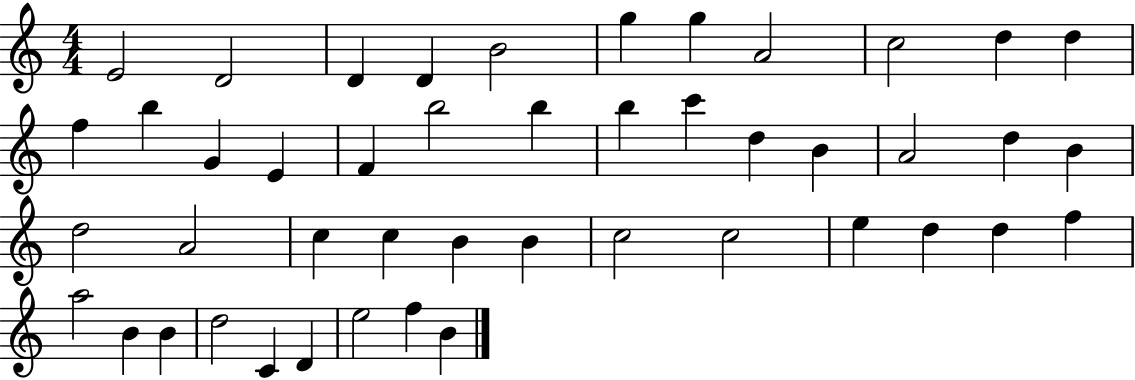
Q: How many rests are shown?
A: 0